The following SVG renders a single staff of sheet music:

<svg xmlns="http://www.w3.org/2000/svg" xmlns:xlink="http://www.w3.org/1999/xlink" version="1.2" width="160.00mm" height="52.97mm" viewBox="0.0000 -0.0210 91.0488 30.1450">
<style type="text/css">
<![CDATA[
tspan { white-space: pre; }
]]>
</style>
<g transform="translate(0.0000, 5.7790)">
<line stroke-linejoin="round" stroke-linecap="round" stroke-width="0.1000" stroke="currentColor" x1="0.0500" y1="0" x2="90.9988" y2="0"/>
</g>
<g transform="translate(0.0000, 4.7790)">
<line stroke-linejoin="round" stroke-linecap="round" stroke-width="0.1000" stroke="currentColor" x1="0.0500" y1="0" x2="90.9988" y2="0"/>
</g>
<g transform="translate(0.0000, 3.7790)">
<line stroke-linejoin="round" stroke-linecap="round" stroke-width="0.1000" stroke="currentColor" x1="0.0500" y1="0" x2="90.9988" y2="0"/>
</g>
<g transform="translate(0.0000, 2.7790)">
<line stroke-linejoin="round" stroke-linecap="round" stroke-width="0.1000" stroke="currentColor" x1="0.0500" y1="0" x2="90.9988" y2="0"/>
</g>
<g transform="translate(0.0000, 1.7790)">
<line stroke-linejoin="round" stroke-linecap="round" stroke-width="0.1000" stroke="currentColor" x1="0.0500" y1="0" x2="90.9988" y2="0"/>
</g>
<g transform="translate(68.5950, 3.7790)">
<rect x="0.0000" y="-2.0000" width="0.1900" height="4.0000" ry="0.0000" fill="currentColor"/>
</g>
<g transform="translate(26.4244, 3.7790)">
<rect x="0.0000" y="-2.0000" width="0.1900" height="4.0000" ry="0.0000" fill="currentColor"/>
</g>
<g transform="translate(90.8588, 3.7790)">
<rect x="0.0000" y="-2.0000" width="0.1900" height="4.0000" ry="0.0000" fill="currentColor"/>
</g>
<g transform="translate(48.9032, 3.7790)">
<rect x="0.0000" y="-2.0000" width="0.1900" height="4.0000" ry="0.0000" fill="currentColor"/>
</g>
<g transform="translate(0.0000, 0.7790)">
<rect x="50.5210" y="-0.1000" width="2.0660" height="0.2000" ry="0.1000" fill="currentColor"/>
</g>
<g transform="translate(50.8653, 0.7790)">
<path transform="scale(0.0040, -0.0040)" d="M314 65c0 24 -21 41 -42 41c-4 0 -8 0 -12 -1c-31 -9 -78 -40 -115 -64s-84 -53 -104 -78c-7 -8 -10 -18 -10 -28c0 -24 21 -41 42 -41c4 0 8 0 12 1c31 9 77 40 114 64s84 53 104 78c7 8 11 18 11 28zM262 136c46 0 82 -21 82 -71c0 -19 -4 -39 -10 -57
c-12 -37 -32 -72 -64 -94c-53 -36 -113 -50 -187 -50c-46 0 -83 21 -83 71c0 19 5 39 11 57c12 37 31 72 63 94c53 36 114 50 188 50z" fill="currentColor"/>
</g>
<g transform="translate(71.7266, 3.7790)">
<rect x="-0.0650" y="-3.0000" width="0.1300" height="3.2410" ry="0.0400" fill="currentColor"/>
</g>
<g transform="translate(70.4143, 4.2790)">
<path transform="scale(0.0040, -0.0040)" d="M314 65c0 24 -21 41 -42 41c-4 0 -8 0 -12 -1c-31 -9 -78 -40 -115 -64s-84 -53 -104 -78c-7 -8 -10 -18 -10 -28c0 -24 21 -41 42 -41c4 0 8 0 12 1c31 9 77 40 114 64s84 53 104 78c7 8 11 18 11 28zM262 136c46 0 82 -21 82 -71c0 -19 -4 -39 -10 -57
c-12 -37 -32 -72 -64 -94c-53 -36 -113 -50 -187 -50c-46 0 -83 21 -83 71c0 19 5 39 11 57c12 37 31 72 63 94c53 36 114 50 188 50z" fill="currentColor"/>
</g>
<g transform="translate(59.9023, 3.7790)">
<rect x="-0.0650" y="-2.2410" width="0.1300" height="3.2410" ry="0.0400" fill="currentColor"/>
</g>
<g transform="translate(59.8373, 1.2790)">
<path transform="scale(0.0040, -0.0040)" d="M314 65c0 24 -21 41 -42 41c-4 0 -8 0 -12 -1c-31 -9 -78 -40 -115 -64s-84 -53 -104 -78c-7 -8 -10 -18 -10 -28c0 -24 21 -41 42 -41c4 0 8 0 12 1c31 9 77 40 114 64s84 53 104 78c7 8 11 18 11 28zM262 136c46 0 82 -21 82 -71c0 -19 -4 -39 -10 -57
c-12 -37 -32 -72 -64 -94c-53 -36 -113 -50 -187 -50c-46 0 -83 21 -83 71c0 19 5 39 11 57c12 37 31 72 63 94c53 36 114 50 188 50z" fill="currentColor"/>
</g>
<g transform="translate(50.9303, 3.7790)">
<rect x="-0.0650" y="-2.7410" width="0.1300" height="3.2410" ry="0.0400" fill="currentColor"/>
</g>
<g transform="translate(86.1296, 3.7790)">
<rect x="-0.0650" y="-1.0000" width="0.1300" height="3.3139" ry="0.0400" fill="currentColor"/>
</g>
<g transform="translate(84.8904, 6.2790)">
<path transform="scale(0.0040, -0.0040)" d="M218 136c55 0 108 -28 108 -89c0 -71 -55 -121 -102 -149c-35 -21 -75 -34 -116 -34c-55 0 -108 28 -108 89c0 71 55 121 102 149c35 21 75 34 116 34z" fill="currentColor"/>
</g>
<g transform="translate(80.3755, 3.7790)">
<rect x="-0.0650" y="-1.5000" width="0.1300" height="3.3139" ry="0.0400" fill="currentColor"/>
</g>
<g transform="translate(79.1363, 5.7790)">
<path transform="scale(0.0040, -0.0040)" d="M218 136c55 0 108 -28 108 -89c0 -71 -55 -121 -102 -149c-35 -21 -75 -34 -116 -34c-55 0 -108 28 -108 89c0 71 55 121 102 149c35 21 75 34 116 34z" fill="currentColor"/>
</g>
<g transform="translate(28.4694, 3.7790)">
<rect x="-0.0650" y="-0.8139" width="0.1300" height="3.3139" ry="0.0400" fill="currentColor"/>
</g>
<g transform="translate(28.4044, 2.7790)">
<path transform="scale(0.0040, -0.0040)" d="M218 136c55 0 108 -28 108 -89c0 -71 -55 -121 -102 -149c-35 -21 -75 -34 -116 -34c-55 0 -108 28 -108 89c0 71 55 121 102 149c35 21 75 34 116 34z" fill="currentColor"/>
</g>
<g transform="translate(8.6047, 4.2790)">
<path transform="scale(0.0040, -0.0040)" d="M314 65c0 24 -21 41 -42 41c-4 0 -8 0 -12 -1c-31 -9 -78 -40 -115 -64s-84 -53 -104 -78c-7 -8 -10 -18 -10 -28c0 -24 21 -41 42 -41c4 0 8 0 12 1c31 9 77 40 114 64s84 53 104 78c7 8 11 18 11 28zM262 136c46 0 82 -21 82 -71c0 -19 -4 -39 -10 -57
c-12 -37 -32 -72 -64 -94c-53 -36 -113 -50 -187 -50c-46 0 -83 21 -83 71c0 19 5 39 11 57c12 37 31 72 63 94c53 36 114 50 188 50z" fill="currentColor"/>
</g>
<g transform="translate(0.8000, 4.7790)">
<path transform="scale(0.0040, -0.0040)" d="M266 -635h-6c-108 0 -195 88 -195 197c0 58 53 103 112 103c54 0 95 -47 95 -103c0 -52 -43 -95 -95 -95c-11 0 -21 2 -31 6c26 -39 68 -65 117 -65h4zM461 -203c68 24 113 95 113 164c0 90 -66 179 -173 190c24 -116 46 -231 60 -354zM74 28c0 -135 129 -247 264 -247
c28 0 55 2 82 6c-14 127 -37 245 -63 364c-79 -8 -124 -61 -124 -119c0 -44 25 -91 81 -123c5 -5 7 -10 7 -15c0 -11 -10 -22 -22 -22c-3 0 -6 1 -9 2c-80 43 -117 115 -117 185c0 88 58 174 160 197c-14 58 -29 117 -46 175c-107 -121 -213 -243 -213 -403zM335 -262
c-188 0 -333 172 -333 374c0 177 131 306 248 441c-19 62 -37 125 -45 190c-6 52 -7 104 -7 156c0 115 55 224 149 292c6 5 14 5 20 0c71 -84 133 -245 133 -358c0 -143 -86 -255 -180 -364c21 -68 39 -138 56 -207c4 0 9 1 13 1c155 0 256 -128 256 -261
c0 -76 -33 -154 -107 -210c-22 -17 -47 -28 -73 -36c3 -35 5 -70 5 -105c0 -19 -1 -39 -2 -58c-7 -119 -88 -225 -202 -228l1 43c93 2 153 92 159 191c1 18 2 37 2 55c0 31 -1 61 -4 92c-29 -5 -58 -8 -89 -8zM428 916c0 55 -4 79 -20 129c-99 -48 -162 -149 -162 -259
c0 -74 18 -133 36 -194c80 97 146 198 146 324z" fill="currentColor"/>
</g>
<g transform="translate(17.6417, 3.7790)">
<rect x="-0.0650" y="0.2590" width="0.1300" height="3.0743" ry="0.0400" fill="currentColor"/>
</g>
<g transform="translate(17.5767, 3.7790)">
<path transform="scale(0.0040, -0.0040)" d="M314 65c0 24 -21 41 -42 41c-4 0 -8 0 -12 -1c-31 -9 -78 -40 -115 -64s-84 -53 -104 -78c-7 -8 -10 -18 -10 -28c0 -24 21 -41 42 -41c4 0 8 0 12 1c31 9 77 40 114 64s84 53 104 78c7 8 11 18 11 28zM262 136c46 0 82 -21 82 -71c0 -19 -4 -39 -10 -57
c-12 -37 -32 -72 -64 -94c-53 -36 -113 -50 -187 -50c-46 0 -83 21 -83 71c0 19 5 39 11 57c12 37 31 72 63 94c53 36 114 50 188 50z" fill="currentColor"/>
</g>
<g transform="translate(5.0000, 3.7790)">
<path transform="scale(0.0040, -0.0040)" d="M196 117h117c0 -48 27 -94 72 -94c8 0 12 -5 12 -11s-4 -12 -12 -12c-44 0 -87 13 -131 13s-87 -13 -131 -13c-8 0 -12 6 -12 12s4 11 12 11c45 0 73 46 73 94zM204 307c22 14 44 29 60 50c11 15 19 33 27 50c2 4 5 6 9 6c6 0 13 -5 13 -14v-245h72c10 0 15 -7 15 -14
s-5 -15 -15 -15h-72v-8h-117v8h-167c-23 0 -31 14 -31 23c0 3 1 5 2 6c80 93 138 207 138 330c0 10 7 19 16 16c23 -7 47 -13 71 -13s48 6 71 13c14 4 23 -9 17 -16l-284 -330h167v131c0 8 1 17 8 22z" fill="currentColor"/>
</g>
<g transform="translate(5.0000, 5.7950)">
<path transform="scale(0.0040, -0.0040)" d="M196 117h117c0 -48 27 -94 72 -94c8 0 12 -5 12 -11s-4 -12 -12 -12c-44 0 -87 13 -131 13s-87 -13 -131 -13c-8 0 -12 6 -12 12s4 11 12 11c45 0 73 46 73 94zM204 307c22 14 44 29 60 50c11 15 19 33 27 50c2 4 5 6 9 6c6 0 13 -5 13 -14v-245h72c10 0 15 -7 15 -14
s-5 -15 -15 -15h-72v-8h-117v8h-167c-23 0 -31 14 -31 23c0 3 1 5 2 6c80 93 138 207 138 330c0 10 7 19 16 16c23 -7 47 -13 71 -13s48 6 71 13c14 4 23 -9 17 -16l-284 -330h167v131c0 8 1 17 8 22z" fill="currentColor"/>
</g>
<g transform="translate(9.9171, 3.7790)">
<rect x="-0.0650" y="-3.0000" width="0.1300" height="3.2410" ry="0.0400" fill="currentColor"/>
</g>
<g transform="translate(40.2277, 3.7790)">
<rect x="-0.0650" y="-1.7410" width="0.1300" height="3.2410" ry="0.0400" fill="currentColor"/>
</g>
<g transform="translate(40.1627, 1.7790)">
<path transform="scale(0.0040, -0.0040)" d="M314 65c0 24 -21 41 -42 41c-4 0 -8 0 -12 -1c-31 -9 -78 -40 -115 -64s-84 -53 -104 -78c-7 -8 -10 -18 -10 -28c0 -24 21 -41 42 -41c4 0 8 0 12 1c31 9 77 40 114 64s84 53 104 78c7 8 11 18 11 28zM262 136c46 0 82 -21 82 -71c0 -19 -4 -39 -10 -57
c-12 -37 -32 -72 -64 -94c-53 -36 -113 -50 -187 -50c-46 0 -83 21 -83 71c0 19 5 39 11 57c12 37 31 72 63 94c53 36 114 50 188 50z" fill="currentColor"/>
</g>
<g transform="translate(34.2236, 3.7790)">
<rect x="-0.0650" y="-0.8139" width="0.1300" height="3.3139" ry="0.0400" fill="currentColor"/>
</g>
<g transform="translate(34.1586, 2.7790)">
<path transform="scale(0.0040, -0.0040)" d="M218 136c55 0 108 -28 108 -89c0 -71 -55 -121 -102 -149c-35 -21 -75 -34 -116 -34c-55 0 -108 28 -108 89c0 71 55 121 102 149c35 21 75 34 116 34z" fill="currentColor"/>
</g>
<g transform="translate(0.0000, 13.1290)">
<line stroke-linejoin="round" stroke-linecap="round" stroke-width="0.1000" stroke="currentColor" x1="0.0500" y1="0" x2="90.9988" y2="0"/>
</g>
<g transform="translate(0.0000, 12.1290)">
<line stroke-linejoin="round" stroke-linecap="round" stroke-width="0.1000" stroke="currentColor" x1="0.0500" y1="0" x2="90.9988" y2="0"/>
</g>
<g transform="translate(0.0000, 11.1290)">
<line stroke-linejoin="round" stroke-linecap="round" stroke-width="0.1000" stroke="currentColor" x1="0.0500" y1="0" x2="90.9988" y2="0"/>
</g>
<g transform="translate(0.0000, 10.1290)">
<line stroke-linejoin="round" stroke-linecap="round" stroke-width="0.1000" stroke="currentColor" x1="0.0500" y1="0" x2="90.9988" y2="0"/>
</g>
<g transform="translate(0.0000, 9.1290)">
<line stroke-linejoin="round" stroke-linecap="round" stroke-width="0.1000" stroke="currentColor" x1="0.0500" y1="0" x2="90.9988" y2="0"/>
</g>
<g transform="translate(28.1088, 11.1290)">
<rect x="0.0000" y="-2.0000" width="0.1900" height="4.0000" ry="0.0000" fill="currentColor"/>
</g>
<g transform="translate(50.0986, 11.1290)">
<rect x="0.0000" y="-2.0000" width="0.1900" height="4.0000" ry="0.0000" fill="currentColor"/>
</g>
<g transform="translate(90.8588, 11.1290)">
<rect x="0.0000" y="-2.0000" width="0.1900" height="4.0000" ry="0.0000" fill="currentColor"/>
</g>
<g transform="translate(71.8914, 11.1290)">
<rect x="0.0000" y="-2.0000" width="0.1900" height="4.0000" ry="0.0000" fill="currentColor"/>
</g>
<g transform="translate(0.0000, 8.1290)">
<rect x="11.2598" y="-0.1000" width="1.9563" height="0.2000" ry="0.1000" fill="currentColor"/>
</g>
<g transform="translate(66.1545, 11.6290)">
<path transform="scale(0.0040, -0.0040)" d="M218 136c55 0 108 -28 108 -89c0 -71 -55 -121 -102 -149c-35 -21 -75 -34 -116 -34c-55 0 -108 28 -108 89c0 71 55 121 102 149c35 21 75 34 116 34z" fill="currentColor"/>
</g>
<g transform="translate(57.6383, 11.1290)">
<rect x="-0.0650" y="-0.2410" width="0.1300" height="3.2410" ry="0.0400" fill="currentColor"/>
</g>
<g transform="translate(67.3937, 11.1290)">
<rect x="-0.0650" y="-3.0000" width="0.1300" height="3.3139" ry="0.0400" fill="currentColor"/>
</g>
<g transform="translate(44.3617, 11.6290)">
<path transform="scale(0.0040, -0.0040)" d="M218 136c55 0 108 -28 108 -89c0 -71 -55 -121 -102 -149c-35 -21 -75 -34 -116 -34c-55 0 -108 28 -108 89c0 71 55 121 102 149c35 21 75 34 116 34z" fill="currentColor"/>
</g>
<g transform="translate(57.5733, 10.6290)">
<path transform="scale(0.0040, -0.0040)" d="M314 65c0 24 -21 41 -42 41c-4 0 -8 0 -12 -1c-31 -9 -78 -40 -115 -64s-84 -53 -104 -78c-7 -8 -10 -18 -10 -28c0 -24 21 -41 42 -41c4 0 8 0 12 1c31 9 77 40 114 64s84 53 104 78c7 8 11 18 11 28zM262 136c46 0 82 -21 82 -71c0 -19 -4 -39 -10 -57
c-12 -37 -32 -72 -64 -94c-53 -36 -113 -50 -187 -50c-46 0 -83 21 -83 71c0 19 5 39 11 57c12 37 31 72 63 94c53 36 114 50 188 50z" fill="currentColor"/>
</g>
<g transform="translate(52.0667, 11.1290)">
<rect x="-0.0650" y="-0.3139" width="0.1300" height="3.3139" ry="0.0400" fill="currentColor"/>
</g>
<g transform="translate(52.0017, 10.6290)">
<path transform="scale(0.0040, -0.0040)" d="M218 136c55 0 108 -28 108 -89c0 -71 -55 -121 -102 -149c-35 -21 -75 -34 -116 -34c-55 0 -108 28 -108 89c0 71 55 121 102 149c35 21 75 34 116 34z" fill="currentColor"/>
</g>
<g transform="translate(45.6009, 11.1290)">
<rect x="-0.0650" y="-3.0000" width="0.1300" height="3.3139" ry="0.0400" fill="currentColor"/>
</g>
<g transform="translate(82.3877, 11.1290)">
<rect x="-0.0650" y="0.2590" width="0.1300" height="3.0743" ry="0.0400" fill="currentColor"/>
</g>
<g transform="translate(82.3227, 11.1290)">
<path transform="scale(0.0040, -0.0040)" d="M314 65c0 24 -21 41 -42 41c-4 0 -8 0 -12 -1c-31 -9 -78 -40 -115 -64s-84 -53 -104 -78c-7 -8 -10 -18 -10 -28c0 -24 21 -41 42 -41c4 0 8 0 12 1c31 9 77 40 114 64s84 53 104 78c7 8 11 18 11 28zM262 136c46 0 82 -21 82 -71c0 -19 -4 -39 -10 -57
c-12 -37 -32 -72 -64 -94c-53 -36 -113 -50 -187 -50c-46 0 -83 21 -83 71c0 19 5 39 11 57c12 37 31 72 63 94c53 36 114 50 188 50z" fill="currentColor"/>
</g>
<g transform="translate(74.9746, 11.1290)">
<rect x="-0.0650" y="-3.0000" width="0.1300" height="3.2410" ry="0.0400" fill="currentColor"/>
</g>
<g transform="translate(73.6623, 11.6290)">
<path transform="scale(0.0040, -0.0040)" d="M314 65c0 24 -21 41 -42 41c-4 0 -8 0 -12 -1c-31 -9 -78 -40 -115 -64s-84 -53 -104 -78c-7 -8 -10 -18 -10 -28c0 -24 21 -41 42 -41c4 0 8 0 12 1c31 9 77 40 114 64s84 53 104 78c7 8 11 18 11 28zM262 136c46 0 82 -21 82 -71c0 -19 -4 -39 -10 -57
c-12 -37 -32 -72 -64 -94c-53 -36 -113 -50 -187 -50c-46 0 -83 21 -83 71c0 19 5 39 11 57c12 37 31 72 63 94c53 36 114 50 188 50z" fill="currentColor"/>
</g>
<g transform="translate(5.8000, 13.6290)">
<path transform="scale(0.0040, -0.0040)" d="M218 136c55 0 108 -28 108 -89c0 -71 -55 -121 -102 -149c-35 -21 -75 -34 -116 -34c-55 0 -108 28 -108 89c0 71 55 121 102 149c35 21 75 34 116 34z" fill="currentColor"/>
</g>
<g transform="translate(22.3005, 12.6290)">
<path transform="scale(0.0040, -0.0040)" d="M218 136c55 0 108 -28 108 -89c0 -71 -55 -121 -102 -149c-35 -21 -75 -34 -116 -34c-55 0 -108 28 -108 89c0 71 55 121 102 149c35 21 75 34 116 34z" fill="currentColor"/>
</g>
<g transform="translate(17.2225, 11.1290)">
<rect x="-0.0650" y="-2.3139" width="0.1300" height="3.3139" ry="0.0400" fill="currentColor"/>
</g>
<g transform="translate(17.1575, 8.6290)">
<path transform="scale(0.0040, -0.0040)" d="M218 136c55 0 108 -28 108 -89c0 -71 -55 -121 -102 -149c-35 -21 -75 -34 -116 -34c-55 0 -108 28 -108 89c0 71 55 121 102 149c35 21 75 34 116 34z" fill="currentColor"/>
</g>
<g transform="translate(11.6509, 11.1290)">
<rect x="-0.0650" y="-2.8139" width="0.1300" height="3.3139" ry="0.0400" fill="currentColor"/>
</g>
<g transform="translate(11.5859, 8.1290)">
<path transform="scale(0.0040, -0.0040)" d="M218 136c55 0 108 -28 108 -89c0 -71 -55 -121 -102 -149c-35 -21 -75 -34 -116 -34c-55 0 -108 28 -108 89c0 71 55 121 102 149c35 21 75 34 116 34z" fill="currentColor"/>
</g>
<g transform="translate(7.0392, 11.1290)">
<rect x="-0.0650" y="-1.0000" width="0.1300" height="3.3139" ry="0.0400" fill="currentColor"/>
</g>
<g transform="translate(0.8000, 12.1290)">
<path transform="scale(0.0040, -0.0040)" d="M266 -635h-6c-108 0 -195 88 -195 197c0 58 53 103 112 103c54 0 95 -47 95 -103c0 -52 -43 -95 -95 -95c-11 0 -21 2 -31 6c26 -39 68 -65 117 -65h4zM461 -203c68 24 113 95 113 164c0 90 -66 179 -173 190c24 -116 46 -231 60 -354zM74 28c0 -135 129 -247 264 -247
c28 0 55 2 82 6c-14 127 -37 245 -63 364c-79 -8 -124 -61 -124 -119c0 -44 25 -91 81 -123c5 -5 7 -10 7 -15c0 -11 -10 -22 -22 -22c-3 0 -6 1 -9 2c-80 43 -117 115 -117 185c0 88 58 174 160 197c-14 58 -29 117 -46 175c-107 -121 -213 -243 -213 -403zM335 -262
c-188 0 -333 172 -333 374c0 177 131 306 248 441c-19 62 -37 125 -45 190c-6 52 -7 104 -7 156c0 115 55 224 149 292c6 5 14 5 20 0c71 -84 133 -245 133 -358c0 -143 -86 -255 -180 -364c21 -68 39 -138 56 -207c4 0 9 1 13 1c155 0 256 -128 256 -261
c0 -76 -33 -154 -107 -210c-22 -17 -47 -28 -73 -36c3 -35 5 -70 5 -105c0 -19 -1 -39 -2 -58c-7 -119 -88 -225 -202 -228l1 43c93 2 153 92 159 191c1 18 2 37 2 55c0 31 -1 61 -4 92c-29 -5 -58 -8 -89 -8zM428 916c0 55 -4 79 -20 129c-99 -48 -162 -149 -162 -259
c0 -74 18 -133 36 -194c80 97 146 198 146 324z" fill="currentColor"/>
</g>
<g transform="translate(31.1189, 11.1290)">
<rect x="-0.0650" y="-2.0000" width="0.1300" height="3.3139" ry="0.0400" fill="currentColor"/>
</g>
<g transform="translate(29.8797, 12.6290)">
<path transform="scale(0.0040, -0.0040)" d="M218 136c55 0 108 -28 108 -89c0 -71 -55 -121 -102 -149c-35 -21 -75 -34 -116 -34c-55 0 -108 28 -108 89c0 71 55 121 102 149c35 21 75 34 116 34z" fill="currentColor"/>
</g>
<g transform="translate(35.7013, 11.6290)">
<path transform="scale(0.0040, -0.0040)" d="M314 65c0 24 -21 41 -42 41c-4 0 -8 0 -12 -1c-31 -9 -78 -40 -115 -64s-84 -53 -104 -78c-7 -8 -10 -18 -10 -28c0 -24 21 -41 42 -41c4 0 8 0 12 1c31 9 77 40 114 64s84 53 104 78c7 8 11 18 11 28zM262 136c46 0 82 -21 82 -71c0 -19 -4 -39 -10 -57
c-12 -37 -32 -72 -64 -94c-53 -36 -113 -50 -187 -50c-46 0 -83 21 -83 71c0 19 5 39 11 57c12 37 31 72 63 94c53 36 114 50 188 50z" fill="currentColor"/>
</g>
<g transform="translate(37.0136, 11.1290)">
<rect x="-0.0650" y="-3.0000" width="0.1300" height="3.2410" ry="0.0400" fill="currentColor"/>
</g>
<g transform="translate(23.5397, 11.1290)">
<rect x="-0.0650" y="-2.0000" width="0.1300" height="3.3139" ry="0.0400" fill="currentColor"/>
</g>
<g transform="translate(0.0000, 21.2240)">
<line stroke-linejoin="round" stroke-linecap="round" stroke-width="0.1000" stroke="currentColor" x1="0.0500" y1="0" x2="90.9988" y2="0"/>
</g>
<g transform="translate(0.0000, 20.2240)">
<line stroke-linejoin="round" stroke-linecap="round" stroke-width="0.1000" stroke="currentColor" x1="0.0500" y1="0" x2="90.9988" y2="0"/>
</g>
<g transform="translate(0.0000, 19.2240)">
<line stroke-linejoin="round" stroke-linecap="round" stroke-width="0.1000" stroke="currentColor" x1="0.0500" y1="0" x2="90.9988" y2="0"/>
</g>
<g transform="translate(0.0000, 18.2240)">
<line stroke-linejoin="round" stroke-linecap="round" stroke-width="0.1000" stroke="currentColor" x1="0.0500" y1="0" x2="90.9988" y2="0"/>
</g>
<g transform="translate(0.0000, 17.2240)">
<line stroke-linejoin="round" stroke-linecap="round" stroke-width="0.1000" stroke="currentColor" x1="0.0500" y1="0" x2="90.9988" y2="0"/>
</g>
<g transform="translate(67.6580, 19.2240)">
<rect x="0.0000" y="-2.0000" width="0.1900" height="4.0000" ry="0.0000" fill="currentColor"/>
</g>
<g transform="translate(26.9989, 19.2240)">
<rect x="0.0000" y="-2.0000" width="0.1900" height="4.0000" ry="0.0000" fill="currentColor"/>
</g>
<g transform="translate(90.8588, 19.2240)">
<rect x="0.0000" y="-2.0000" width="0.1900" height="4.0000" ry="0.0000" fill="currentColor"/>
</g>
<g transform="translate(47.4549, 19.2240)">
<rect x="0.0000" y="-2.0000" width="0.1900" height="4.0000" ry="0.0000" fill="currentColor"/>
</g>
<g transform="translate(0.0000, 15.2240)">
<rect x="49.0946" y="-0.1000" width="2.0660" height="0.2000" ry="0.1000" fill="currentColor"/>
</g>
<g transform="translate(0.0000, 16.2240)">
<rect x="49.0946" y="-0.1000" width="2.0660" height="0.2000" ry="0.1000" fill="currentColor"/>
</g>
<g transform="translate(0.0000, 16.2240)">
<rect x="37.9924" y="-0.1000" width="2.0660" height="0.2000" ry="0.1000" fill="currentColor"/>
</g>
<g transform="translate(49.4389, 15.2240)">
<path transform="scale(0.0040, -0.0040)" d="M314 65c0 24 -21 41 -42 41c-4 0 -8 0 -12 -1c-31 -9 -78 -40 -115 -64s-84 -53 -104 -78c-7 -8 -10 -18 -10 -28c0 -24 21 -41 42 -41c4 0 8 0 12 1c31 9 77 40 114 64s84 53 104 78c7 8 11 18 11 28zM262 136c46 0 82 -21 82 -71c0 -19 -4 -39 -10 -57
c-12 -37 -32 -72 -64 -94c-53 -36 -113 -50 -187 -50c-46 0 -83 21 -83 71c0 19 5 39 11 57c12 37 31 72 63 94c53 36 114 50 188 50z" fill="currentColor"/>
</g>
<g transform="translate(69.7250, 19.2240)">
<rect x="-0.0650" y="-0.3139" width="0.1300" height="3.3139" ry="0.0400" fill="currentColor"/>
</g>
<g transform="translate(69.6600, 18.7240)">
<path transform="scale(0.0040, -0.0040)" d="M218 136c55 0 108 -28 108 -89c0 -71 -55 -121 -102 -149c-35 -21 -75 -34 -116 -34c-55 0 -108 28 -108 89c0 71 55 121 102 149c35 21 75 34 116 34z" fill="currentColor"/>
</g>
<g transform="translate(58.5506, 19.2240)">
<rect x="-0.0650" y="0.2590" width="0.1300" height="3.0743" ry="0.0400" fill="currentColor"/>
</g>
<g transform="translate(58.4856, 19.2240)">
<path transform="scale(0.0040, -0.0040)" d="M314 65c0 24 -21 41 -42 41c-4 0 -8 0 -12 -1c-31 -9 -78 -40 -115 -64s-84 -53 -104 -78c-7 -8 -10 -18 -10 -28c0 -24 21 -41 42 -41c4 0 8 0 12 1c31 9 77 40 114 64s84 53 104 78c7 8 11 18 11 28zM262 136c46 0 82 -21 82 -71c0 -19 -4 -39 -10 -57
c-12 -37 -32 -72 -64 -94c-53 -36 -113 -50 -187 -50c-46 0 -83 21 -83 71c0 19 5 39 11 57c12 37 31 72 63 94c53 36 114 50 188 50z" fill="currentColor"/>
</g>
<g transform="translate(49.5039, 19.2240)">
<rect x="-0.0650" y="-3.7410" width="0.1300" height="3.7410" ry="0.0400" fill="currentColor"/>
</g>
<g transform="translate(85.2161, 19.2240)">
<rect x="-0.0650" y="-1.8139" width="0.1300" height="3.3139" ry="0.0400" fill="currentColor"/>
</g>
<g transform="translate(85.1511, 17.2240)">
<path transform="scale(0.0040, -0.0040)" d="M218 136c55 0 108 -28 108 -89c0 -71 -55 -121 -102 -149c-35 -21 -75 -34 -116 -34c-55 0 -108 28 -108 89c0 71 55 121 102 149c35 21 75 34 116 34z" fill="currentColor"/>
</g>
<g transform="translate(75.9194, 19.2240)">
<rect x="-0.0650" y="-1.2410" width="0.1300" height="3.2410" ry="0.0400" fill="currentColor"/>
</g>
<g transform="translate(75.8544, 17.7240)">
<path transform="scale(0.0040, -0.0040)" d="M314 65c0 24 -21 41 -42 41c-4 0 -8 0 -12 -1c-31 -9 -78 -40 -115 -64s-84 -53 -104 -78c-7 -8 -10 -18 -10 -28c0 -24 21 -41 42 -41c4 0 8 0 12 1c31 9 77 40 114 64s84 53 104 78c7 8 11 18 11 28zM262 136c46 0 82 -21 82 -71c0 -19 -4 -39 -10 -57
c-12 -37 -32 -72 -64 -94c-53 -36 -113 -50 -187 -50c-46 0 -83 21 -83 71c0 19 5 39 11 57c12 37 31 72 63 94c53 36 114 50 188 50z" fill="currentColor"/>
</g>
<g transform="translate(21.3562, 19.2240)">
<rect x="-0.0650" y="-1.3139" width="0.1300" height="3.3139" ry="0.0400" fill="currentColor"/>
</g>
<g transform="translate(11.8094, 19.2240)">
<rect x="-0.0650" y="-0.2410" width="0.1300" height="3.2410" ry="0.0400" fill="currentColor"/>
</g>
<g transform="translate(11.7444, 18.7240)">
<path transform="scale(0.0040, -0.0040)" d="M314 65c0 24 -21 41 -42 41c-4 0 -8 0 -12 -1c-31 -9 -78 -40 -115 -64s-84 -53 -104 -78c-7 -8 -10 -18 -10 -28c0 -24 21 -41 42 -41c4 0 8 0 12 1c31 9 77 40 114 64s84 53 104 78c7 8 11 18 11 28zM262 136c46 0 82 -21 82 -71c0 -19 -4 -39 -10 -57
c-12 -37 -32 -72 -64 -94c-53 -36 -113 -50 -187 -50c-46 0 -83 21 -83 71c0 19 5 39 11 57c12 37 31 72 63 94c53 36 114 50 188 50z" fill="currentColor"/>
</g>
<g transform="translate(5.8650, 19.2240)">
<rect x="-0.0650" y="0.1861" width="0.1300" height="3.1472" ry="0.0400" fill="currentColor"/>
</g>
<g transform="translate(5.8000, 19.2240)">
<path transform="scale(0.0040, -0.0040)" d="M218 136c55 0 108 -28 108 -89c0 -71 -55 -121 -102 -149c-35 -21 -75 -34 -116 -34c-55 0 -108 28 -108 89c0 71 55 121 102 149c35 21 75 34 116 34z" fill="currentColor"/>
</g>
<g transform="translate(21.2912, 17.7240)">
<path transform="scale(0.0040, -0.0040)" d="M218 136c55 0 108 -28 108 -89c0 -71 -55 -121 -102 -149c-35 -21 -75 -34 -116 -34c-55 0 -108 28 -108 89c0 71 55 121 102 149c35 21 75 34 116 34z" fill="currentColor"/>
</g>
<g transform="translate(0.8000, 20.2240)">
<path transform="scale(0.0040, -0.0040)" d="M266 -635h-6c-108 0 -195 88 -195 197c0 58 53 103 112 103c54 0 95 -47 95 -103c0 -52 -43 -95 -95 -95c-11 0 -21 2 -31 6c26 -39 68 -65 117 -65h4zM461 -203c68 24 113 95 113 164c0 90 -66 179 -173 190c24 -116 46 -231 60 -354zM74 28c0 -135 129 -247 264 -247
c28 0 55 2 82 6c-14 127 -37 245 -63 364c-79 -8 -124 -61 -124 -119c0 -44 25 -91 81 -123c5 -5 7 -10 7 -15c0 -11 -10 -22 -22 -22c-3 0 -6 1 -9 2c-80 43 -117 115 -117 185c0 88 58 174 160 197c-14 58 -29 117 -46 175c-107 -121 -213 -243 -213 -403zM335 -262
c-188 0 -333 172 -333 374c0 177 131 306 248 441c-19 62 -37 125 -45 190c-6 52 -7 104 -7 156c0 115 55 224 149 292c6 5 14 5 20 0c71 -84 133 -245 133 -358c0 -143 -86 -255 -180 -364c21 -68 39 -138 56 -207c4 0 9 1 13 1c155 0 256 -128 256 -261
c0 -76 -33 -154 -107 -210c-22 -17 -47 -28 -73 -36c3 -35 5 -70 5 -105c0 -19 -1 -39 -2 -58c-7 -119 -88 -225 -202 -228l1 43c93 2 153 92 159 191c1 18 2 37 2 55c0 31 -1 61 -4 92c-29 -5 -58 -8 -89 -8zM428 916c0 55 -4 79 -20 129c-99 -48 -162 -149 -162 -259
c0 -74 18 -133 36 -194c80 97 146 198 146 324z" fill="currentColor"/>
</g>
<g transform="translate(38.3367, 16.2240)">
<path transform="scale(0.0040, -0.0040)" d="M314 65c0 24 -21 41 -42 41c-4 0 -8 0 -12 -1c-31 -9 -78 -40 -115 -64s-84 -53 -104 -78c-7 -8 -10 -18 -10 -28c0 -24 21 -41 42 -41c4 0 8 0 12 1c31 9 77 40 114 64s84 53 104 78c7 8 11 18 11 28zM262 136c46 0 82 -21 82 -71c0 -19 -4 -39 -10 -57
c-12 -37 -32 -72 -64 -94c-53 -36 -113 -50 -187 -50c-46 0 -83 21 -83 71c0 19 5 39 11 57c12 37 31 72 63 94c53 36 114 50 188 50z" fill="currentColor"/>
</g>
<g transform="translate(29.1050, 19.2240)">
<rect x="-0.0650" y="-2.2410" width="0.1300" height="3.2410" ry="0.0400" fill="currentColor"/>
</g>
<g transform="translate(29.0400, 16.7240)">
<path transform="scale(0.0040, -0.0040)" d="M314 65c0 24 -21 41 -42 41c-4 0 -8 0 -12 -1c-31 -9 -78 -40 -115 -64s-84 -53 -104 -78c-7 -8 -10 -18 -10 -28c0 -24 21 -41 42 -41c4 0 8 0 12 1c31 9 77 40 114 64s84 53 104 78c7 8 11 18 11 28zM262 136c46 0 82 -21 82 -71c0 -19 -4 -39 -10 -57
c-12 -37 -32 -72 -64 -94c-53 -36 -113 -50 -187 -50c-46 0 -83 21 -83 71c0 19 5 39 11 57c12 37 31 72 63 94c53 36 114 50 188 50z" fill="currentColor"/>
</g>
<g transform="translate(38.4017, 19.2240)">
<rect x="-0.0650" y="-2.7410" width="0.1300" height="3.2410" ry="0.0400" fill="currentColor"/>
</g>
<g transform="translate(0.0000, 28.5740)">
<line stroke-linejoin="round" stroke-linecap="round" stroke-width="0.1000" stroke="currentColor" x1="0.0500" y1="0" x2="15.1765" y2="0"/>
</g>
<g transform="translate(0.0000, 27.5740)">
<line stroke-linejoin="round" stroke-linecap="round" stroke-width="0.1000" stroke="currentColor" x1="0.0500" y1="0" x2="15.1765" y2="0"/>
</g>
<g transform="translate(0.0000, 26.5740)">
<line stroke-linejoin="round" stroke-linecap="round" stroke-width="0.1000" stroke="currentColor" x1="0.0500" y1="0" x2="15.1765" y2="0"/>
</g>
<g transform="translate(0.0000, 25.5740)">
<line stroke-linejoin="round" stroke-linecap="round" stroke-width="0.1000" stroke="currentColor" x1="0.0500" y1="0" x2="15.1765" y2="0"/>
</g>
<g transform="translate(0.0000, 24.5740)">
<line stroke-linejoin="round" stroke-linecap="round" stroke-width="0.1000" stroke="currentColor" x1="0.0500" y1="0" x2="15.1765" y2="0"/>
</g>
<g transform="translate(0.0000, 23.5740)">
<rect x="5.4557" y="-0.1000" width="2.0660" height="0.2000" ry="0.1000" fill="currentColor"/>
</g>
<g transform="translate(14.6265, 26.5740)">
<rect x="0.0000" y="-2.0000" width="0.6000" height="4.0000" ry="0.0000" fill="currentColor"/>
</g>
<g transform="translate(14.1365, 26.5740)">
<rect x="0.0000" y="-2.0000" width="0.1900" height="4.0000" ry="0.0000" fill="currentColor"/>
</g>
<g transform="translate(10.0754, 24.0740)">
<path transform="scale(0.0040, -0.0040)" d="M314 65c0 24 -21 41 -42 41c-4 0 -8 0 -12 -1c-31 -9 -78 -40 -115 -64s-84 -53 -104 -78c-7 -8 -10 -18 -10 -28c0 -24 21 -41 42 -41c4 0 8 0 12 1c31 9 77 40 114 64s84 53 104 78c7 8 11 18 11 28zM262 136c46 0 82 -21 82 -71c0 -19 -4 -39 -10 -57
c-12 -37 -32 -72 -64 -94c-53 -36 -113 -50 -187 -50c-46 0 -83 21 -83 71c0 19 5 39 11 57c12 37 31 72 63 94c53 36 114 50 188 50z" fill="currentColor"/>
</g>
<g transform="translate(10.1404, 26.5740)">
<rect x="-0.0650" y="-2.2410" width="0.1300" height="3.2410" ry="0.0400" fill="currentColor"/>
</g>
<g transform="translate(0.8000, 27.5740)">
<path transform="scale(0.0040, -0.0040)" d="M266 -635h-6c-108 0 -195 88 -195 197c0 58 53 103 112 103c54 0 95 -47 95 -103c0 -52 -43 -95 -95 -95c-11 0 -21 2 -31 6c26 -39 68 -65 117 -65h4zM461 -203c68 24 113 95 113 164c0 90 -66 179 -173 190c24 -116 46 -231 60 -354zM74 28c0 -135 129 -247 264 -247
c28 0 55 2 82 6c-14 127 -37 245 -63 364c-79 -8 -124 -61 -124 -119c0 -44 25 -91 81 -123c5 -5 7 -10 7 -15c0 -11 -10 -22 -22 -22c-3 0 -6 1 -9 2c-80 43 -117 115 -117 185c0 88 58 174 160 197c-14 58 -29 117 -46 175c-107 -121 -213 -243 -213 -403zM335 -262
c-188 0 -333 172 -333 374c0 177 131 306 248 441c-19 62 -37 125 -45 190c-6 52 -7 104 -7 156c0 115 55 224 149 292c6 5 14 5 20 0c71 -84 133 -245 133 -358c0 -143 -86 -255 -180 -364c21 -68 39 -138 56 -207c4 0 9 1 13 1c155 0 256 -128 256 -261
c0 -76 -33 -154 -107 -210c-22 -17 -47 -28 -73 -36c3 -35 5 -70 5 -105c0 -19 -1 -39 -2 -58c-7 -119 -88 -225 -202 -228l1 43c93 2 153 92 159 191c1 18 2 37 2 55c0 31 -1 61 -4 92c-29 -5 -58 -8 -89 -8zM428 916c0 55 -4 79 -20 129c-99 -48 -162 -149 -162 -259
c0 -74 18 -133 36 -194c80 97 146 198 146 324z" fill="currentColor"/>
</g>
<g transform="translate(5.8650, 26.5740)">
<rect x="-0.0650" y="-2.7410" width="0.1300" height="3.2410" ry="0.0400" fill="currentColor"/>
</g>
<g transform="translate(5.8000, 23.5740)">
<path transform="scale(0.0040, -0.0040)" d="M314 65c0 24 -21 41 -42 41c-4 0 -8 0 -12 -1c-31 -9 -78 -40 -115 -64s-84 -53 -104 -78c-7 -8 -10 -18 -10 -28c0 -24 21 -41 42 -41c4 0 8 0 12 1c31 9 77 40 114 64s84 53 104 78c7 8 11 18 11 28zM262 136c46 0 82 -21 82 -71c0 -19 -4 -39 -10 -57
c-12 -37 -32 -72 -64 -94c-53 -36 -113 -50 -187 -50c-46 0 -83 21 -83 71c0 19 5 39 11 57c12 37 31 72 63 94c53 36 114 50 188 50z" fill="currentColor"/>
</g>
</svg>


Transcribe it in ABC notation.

X:1
T:
M:4/4
L:1/8
K:C
A4 B4 | d2 d2 f4 | a4 g4 | A4 E2 D2 |
D2 a2 g2 F2 | F2 A4 A2 | c2 c4 A2 | A4 B4 |
B2 c4 e2 | g4 a4 | c'4 B4 | c2 e4 f2 |
a4 g4 |]